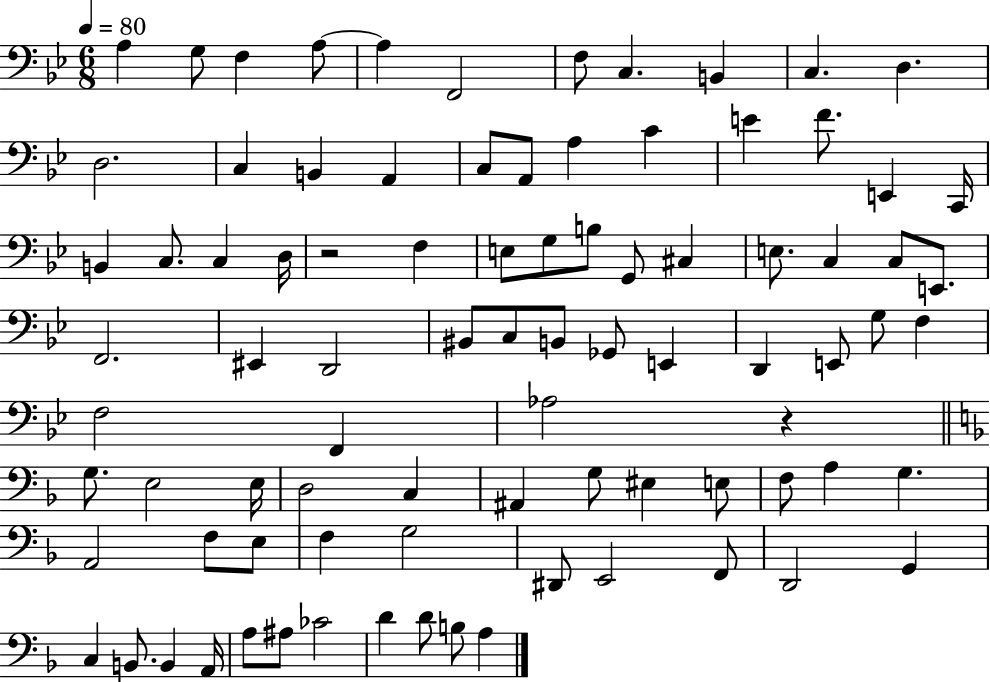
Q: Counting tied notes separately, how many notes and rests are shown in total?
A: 87